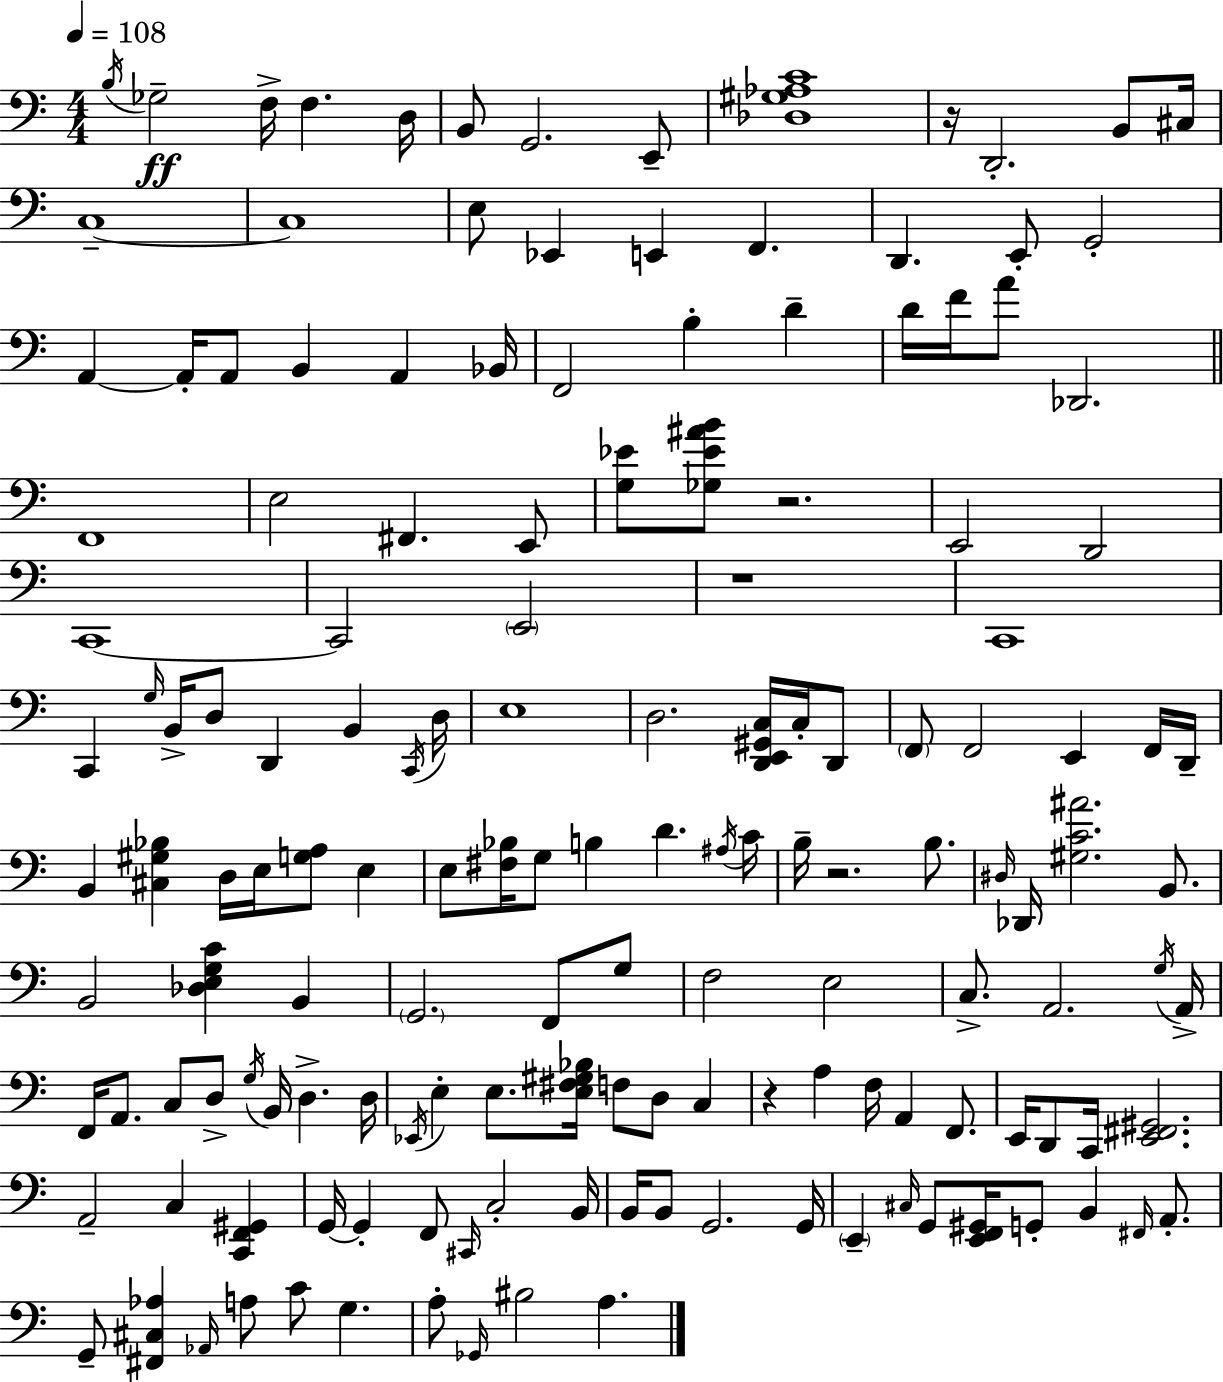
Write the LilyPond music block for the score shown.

{
  \clef bass
  \numericTimeSignature
  \time 4/4
  \key c \major
  \tempo 4 = 108
  \acciaccatura { b16 }\ff ges2-- f16-> f4. d16 | b,8 g,2. e,8-- | <des gis aes c'>1 | r16 d,2.-. b,8 cis16 | \break c1--~ | c1 | e8 ees,4 e,4 f,4. | d,4. e,8-. g,2-. | \break a,4~ a,16-. a,8 b,4 a,4 bes,16 | f,2 b4-. d'4-- | d'16 f'16 a'8 des,2. | \bar "||" \break \key c \major f,1 | e2 fis,4. e,8 | <g ees'>8 <ges ees' ais' b'>8 r2. | e,2 d,2 | \break c,1~ | c,2 \parenthesize e,2 | r1 | c,1 | \break c,4 \grace { g16 } b,16-> d8 d,4 b,4 \acciaccatura { c,16 } d16 | e1 | d2. <d, e, gis, c>16 c16-. d,8 | \parenthesize f,8 f,2 e,4 f,16 d,16-- | \break b,4 <cis gis bes>4 d16 e16 <g a>8 e4 | e8 <fis bes>16 g8 b4 d'4. \acciaccatura { ais16 } c'16 | b16-- r2. b8. | \grace { dis16 } des,16 <gis c' ais'>2. b,8. | \break b,2 <des e g c'>4 b,4 | \parenthesize g,2. f,8 g8 | f2 e2 | c8.-> a,2. \acciaccatura { g16 } a,16-> | \break f,16 a,8. c8 d8-> \acciaccatura { g16 } b,16 d4.-> d16 | \acciaccatura { ees,16 } e4-. e8. <e fis gis bes>16 f8 d8 c4 | r4 a4 f16 a,4 f,8. | e,16 d,8 c,16 <e, fis, gis,>2. | \break a,2-- c4 <c, f, gis,>4 | g,16~ g,4-. f,8 \grace { cis,16 } c2-. b,16 | b,16 b,8 g,2. g,16 | \parenthesize e,4-- \grace { cis16 } g,8 <e, f, gis,>16 g,8-. b,4 \grace { fis,16 } a,8.-. | \break g,8-- <fis, cis aes>4 \grace { aes,16 } a8 c'8 g4. | a8-. \grace { ges,16 } bis2 a4. | \bar "|."
}